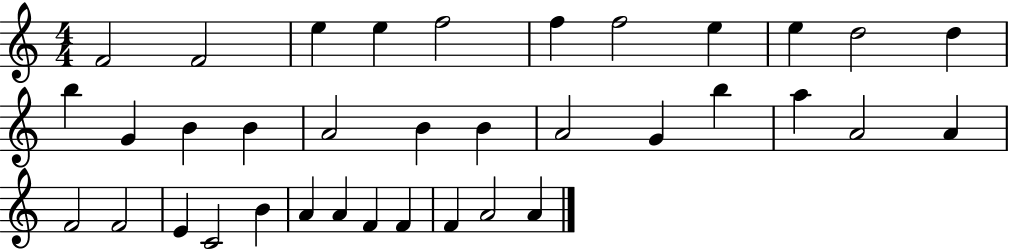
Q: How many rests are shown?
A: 0